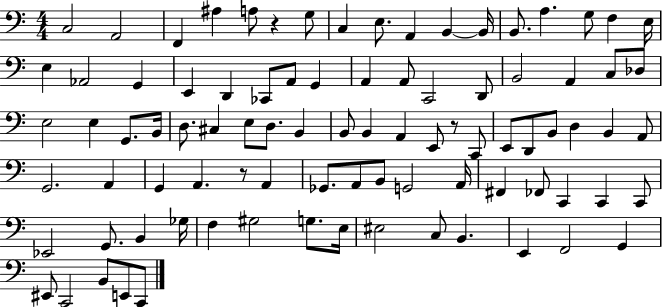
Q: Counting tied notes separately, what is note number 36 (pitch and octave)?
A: B2